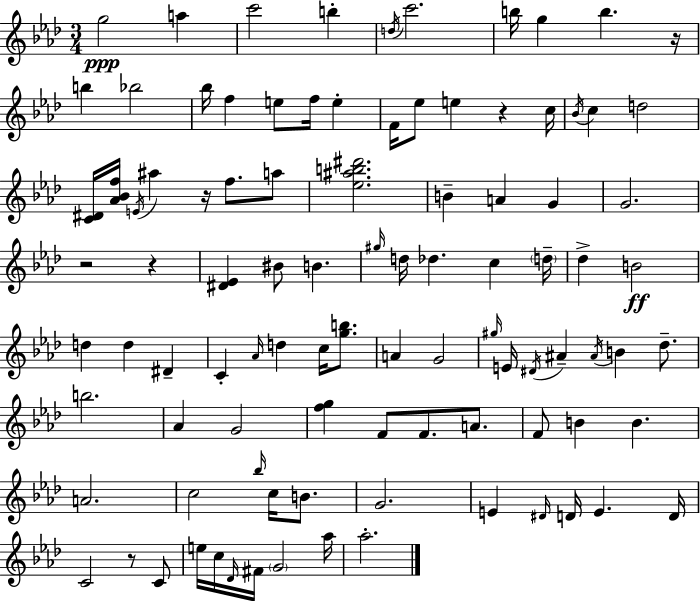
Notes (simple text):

G5/h A5/q C6/h B5/q {D5/s} C6/h. B5/s G5/q B5/q. R/s B5/q Bb5/h Bb5/s F5/q E5/e F5/s E5/q F4/s Eb5/e E5/q R/q C5/s {Bb4/s} C5/q D5/h [C4,D#4]/s [Ab4,Bb4,F5]/s {E4/s} A#5/q R/s F5/e. A5/e [Eb5,A#5,B5,D#6]/h. B4/q A4/q G4/q G4/h. R/h R/q [D#4,Eb4]/q B#4/e B4/q. {G#5/s} D5/s Db5/q. C5/q D5/s Db5/q B4/h D5/q D5/q D#4/q C4/q {Ab4/s} D5/q C5/s [G5,B5]/e. A4/q G4/h {G#5/s} E4/s {D#4/s} A#4/q {A#4/s} B4/q Db5/e. B5/h. Ab4/q G4/h [F5,G5]/q F4/e F4/e. A4/e. F4/e B4/q B4/q. A4/h. C5/h {Bb5/s} C5/s B4/e. G4/h. E4/q {D#4/s} D4/s E4/q. D4/s C4/h R/e C4/e E5/s C5/s {Db4/s} F#4/s G4/h Ab5/s Ab5/h.